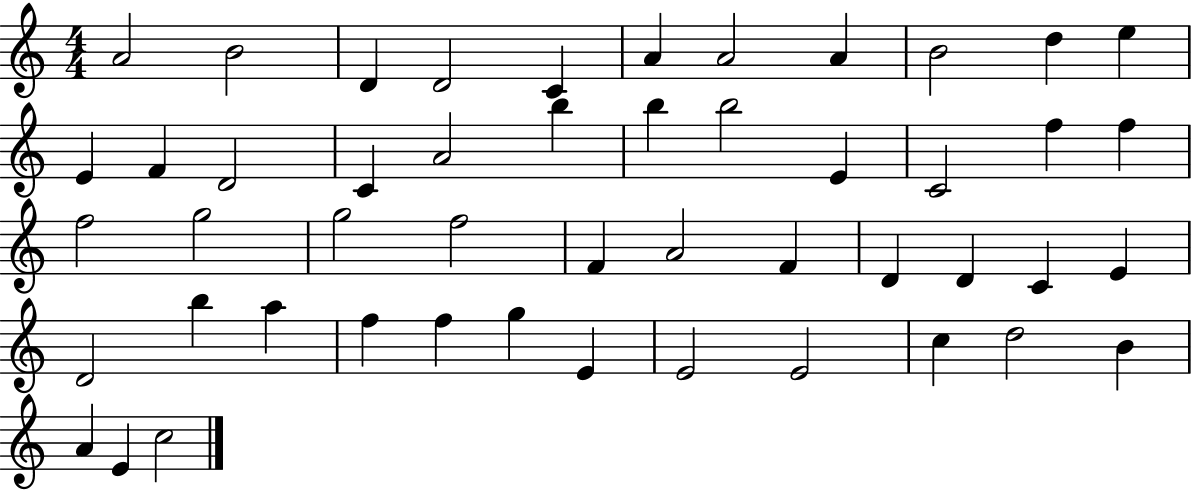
A4/h B4/h D4/q D4/h C4/q A4/q A4/h A4/q B4/h D5/q E5/q E4/q F4/q D4/h C4/q A4/h B5/q B5/q B5/h E4/q C4/h F5/q F5/q F5/h G5/h G5/h F5/h F4/q A4/h F4/q D4/q D4/q C4/q E4/q D4/h B5/q A5/q F5/q F5/q G5/q E4/q E4/h E4/h C5/q D5/h B4/q A4/q E4/q C5/h